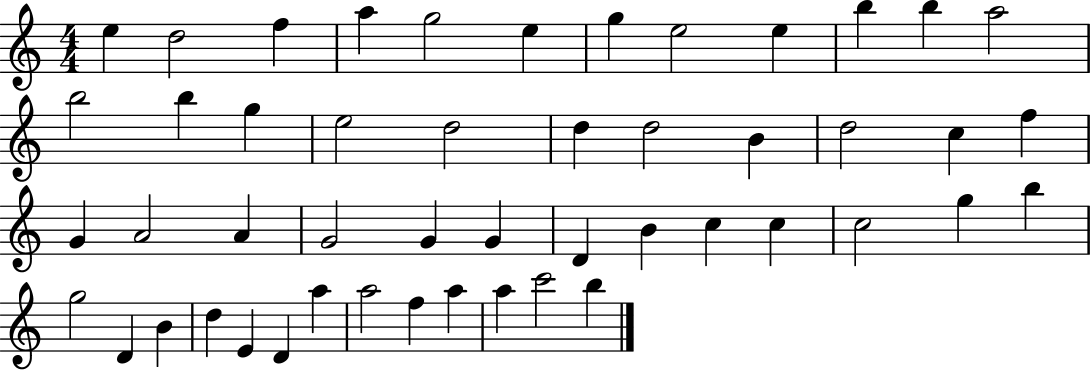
{
  \clef treble
  \numericTimeSignature
  \time 4/4
  \key c \major
  e''4 d''2 f''4 | a''4 g''2 e''4 | g''4 e''2 e''4 | b''4 b''4 a''2 | \break b''2 b''4 g''4 | e''2 d''2 | d''4 d''2 b'4 | d''2 c''4 f''4 | \break g'4 a'2 a'4 | g'2 g'4 g'4 | d'4 b'4 c''4 c''4 | c''2 g''4 b''4 | \break g''2 d'4 b'4 | d''4 e'4 d'4 a''4 | a''2 f''4 a''4 | a''4 c'''2 b''4 | \break \bar "|."
}